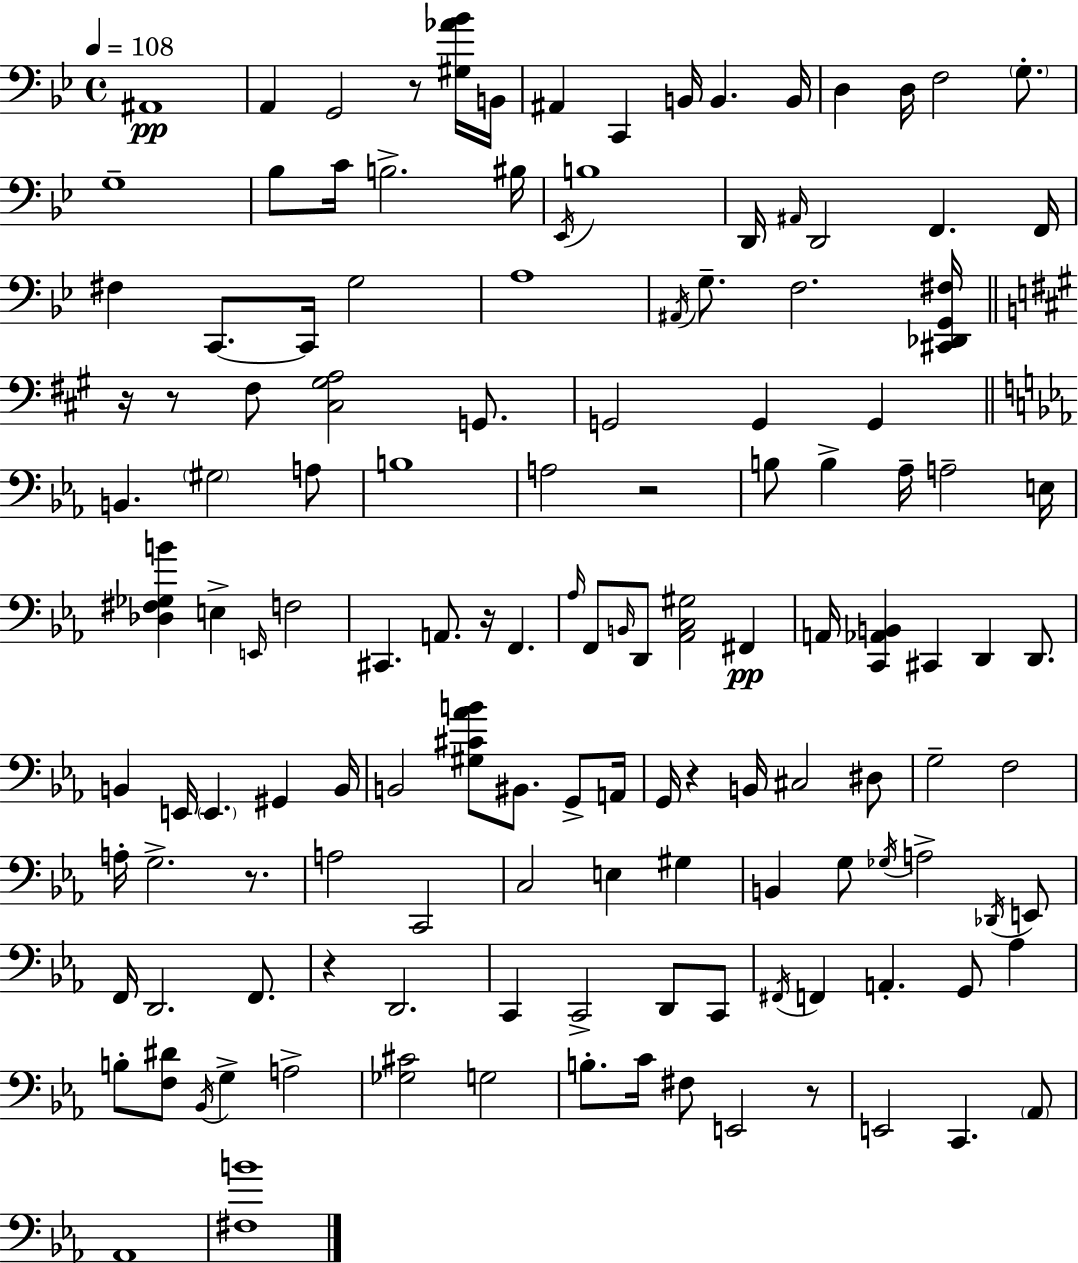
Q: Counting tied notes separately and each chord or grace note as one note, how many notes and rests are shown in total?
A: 136